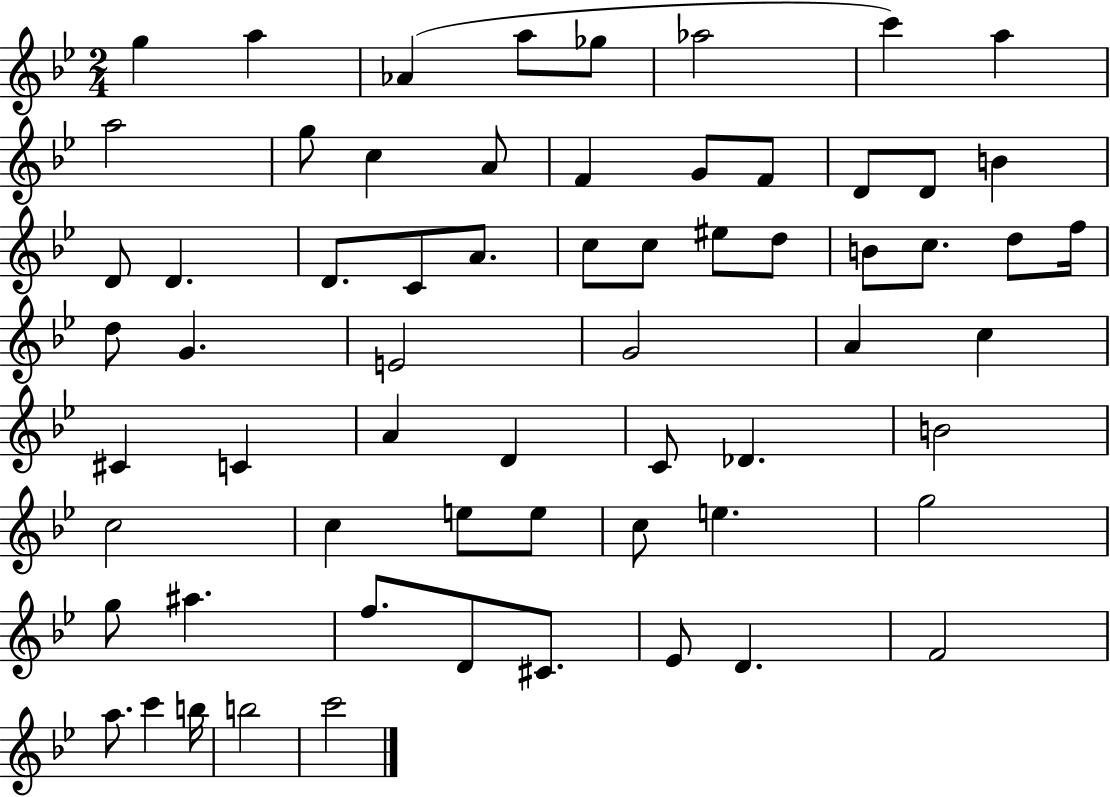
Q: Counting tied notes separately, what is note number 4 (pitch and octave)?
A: A5